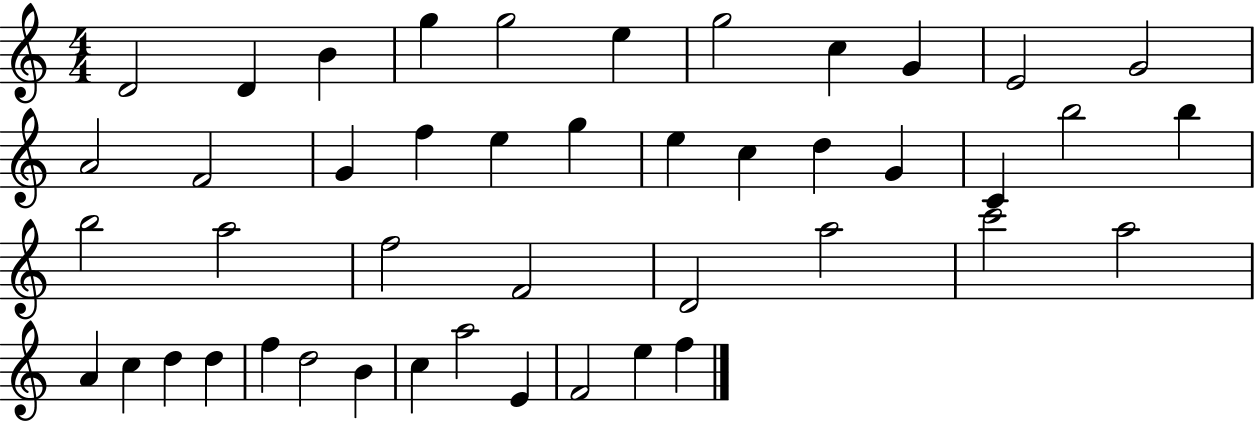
D4/h D4/q B4/q G5/q G5/h E5/q G5/h C5/q G4/q E4/h G4/h A4/h F4/h G4/q F5/q E5/q G5/q E5/q C5/q D5/q G4/q C4/q B5/h B5/q B5/h A5/h F5/h F4/h D4/h A5/h C6/h A5/h A4/q C5/q D5/q D5/q F5/q D5/h B4/q C5/q A5/h E4/q F4/h E5/q F5/q